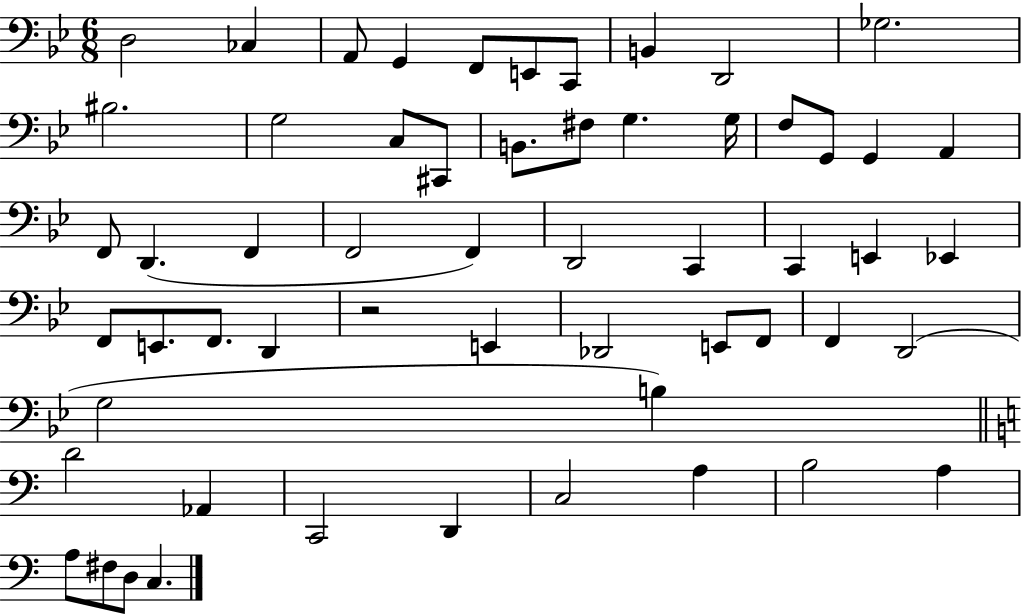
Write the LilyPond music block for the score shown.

{
  \clef bass
  \numericTimeSignature
  \time 6/8
  \key bes \major
  d2 ces4 | a,8 g,4 f,8 e,8 c,8 | b,4 d,2 | ges2. | \break bis2. | g2 c8 cis,8 | b,8. fis8 g4. g16 | f8 g,8 g,4 a,4 | \break f,8 d,4.( f,4 | f,2 f,4) | d,2 c,4 | c,4 e,4 ees,4 | \break f,8 e,8. f,8. d,4 | r2 e,4 | des,2 e,8 f,8 | f,4 d,2( | \break g2 b4) | \bar "||" \break \key a \minor d'2 aes,4 | c,2 d,4 | c2 a4 | b2 a4 | \break a8 fis8 d8 c4. | \bar "|."
}